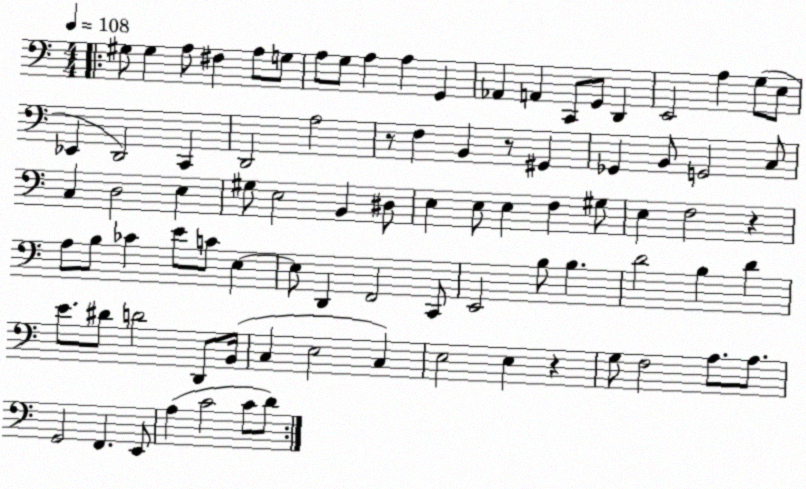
X:1
T:
M:4/4
L:1/8
Q:1/4=108
K:C clef=bass
|: ^G, ^G,2 A, ^F,2 A, =G, | A, G, A,2 A,2 G,,2 | _A,,2 =A,,2 C,, G,, D,,2 | E,,4 A,2 (G, E, |
_E,,2 D,,4) C,,2 | D,,4 A,4 | z F,2 B,,2 z ^G,,2 | _G,,2 B,, =G,,4 C, |
C,2 D,4 E,2 | ^G, E,4 B,,2 ^D, | E,2 E, E,2 F,2 ^G, | E,2 F,4 z2 |
A, B, _C2 E =C E,2- | E, D,,2 F,,4 C,, | E,,4 B, B,3 | D4 B,2 D2 |
E3/2 ^D =D4 =D,, (B,,/2 | C,2 E,4 C,2) | E,4 E,2 z2 | G, F,4 A,3/2 A,3/2 |
G,,4 F,,3 E,, | (A,2 C4 C D) :|